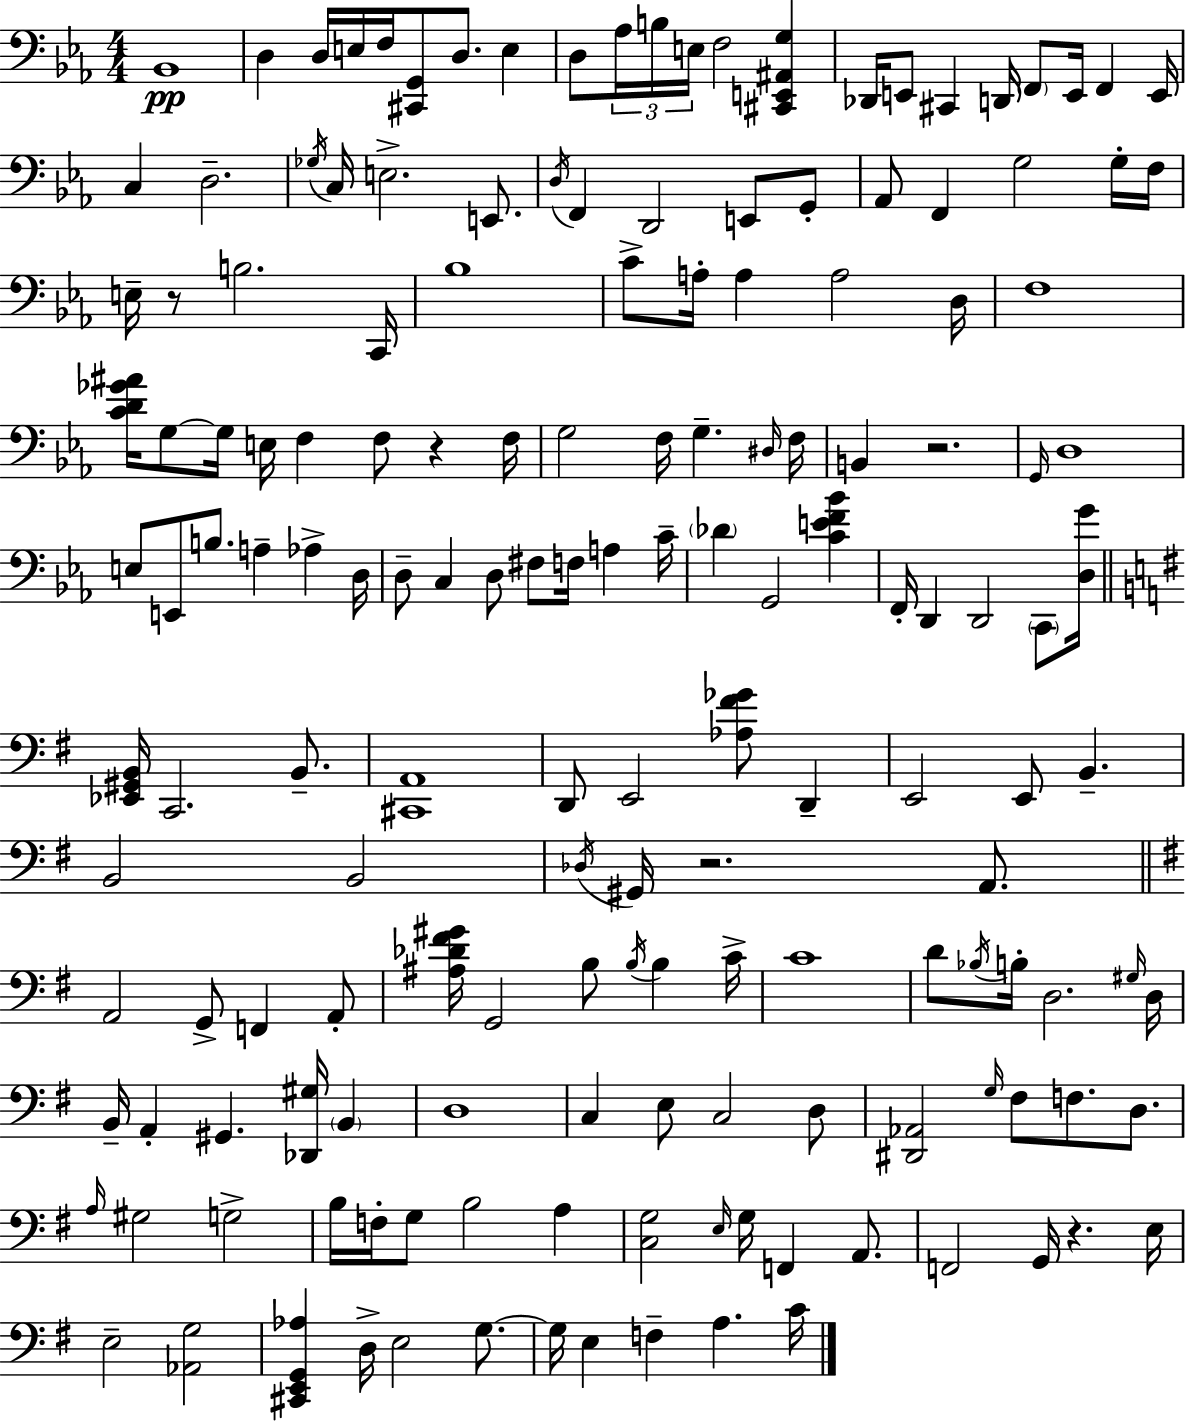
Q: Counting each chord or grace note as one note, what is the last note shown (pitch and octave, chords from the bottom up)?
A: C4